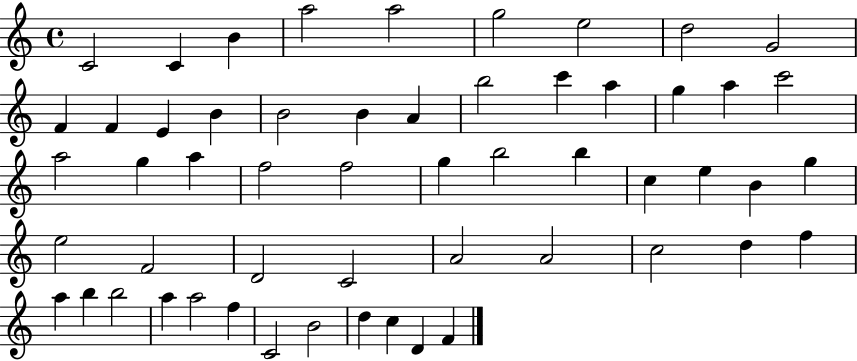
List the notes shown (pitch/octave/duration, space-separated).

C4/h C4/q B4/q A5/h A5/h G5/h E5/h D5/h G4/h F4/q F4/q E4/q B4/q B4/h B4/q A4/q B5/h C6/q A5/q G5/q A5/q C6/h A5/h G5/q A5/q F5/h F5/h G5/q B5/h B5/q C5/q E5/q B4/q G5/q E5/h F4/h D4/h C4/h A4/h A4/h C5/h D5/q F5/q A5/q B5/q B5/h A5/q A5/h F5/q C4/h B4/h D5/q C5/q D4/q F4/q